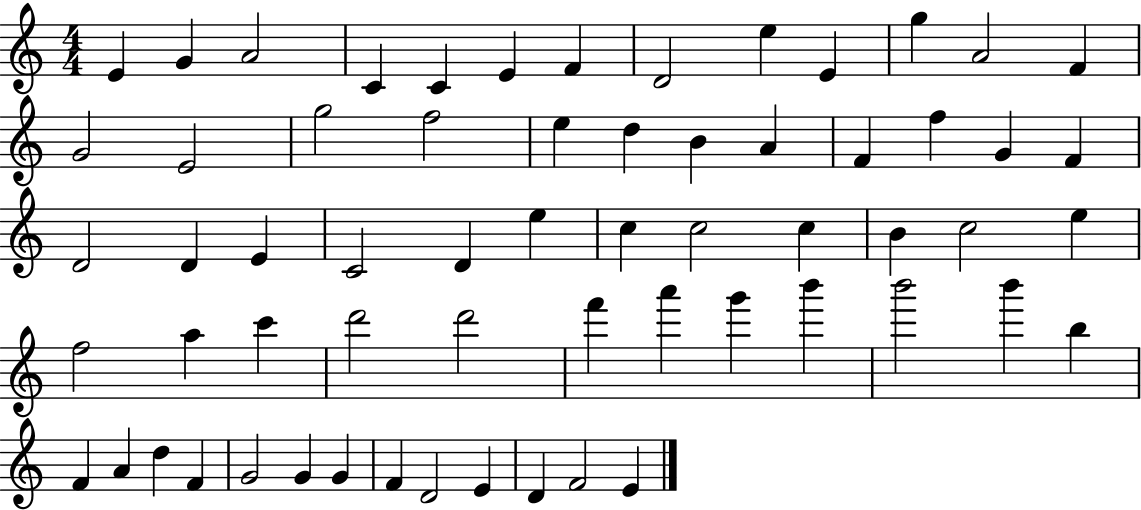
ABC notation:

X:1
T:
M:4/4
L:1/8
K:C
E2 G2 A4 | C2 C2 E2 F2 | D4 e2 E2 | g2 A4 F2 |
G4 E4 | g4 f4 | e2 d2 B2 A2 | F2 f2 G2 F2 |
D4 D2 E2 | C4 D2 e2 | c2 c4 c2 | B2 c4 e2 |
f4 a2 c'2 | d'4 d'4 | f'2 a'2 g'2 b'2 | b'4 b'2 b2 |
F2 A2 d2 F2 | G4 G2 G2 | F2 D4 E2 | D2 F4 E2 |]